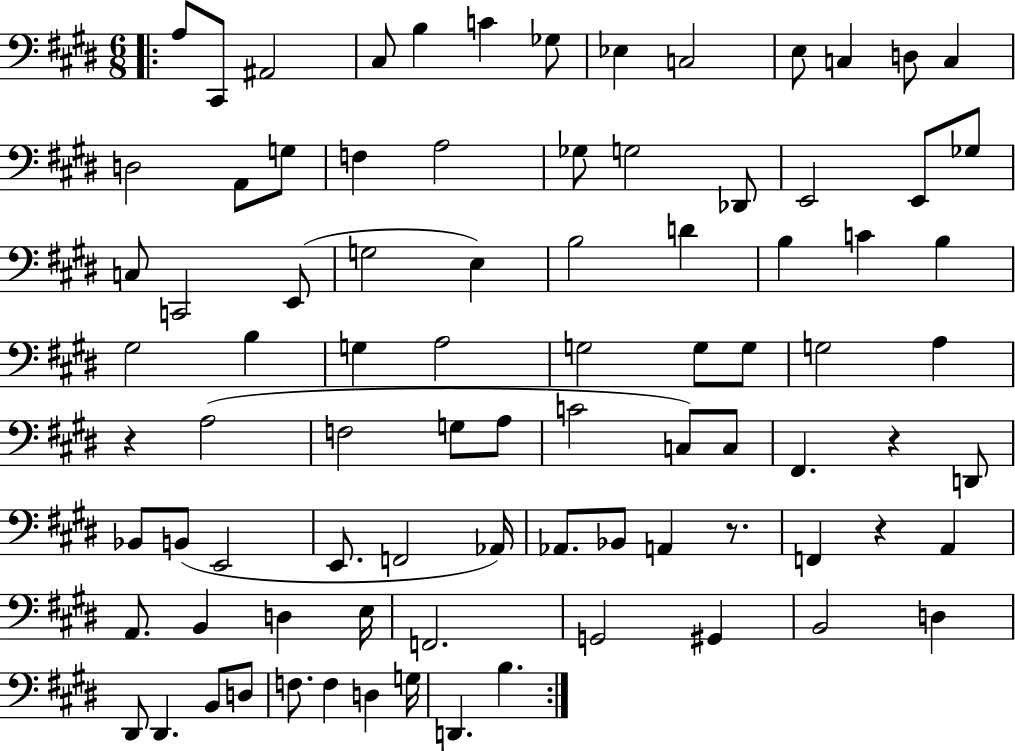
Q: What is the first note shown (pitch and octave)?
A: A3